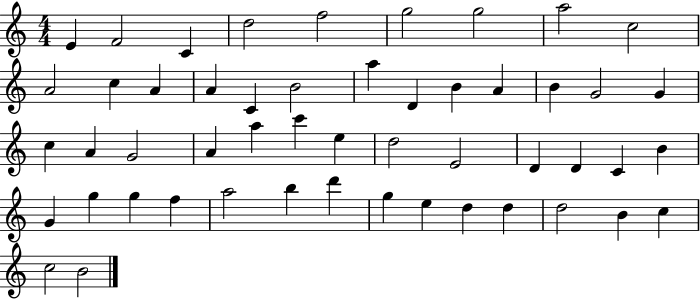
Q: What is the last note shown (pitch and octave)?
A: B4